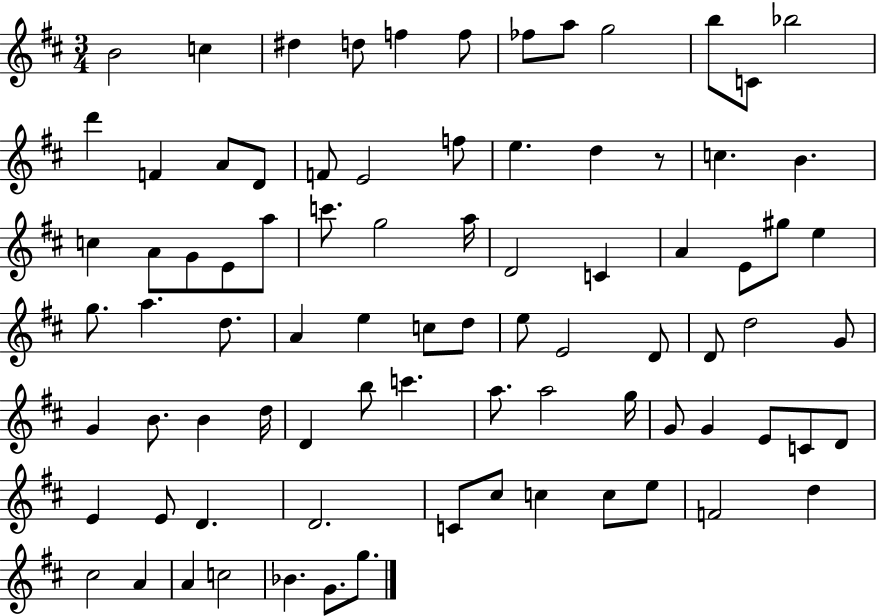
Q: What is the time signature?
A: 3/4